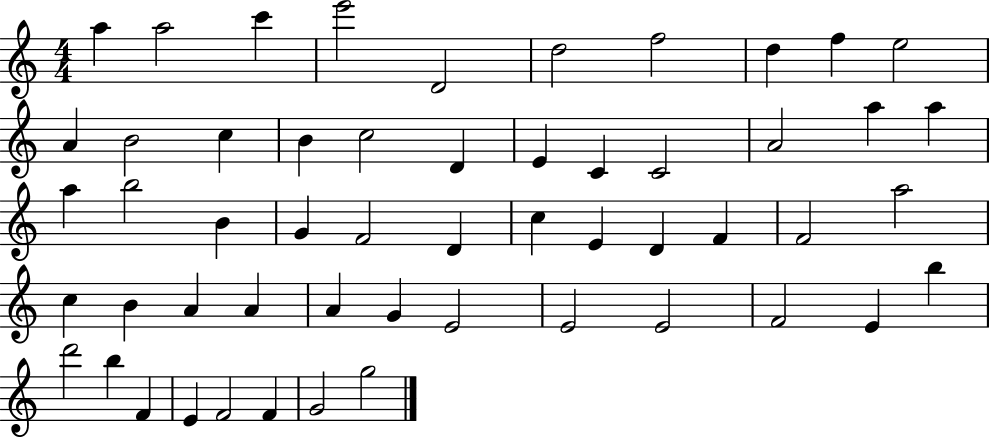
X:1
T:
M:4/4
L:1/8
K:C
a2 a4 c'2 | e'4 D4 | d4 f4 | d2 f2 e4 |
A2 B4 c2 | B2 c4 D2 | E2 C2 C4 | A4 a2 a2 |
a2 b4 B2 | G2 F4 D2 | c2 E2 D2 F2 | F4 a4 |
c2 B2 A2 A2 | A2 G2 E4 | E4 E4 | F4 E2 b2 |
d'4 b2 F2 | E2 F4 F2 | G4 g4 |]